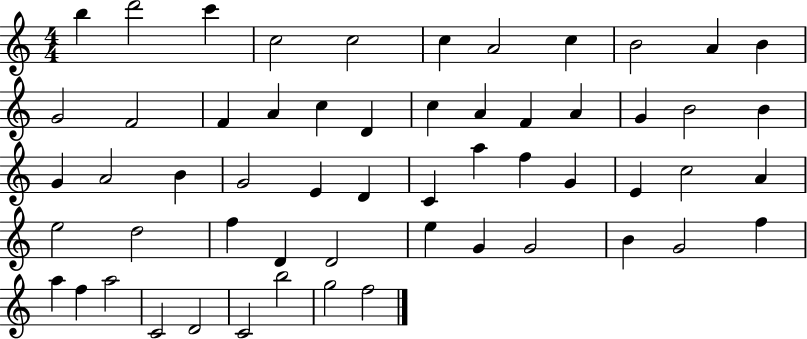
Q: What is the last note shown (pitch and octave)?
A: F5